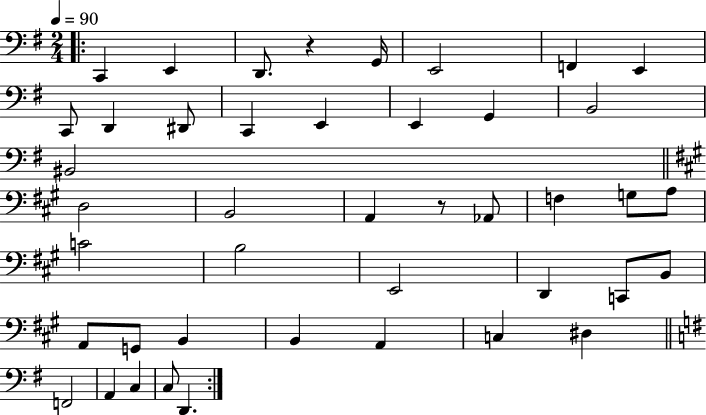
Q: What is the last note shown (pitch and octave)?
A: D2